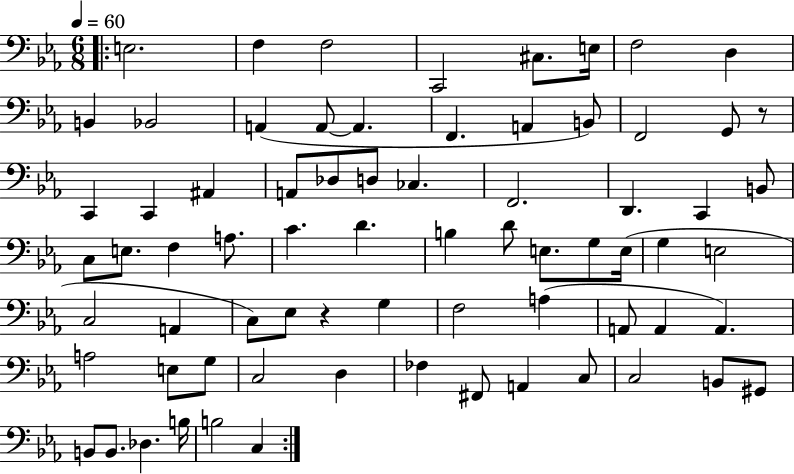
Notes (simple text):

E3/h. F3/q F3/h C2/h C#3/e. E3/s F3/h D3/q B2/q Bb2/h A2/q A2/e A2/q. F2/q. A2/q B2/e F2/h G2/e R/e C2/q C2/q A#2/q A2/e Db3/e D3/e Cb3/q. F2/h. D2/q. C2/q B2/e C3/e E3/e. F3/q A3/e. C4/q. D4/q. B3/q D4/e E3/e. G3/e E3/s G3/q E3/h C3/h A2/q C3/e Eb3/e R/q G3/q F3/h A3/q A2/e A2/q A2/q. A3/h E3/e G3/e C3/h D3/q Fb3/q F#2/e A2/q C3/e C3/h B2/e G#2/e B2/e B2/e. Db3/q. B3/s B3/h C3/q